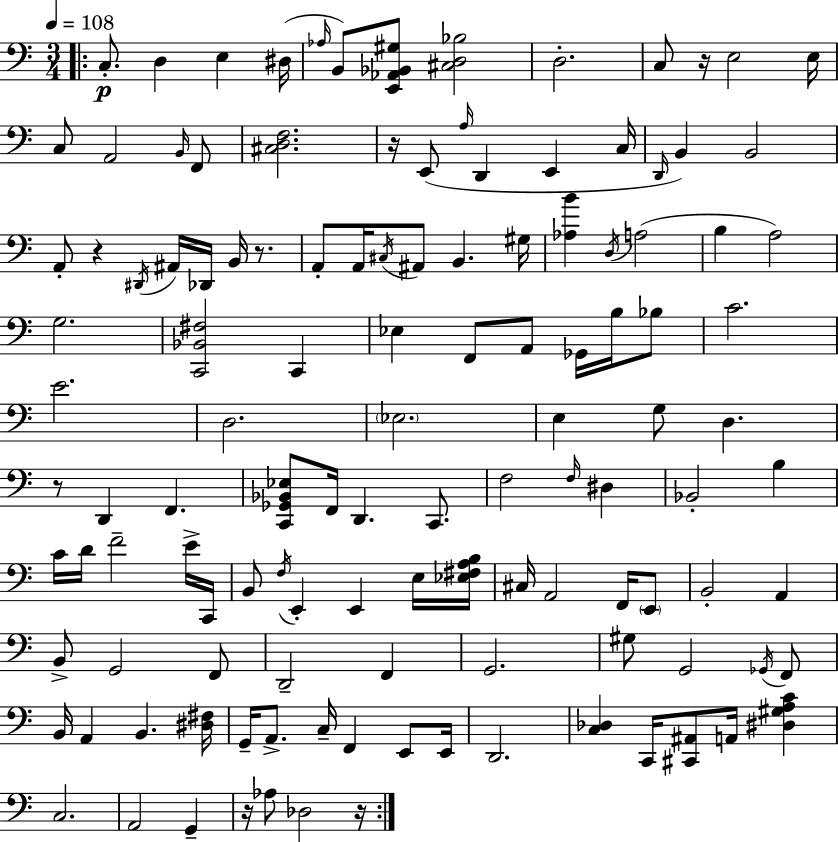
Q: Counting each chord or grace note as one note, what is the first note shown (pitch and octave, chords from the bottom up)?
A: C3